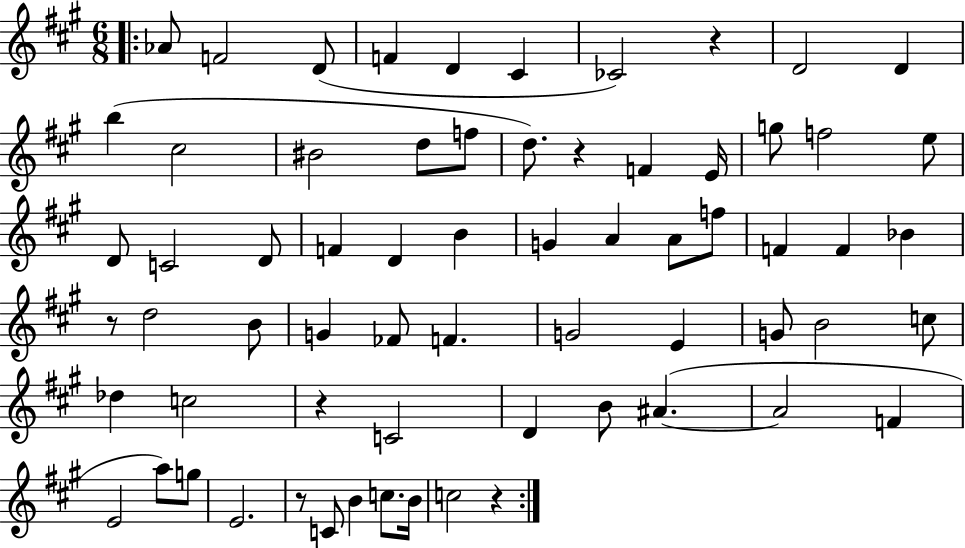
X:1
T:
M:6/8
L:1/8
K:A
|: _A =F4 (D | =F2 D2 C2 | _C4) z2 | D4 D2 |
(b2 c4 | ^B4 d =f | d3/2) z2 =F2 E/2 | =g =f4 e |
D =C4 D | =F2 D2 B2 | =G2 A2 A =f | =F2 =F2 _B2 |
z d4 B | =G2 _F =F3 | =G4 E2 | =G B4 =c |
_d2 =c4 | z2 =C4 | D2 B (^A3- | ^A4 =F2 |
E4 a) =g | E6 | z =C B2 =c3/2 B/2 | =c4 z2 :|